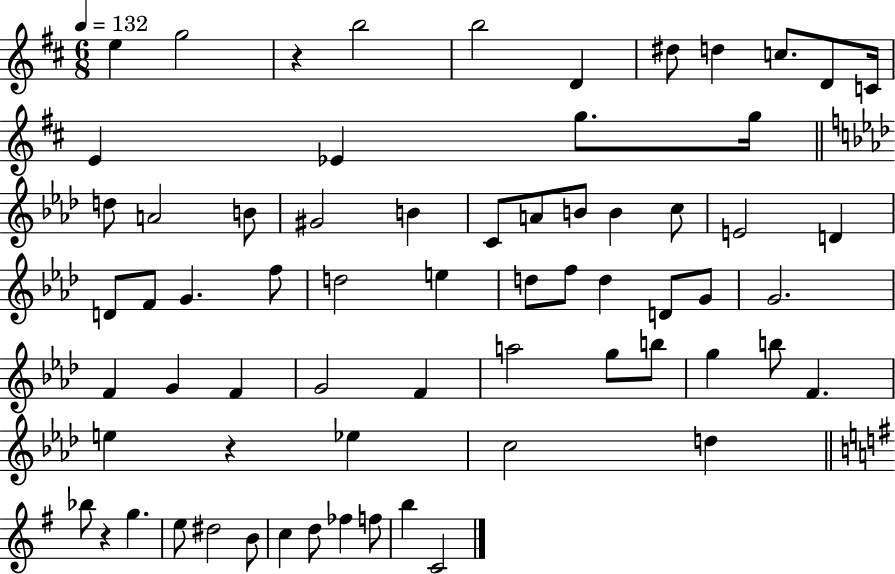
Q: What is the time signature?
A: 6/8